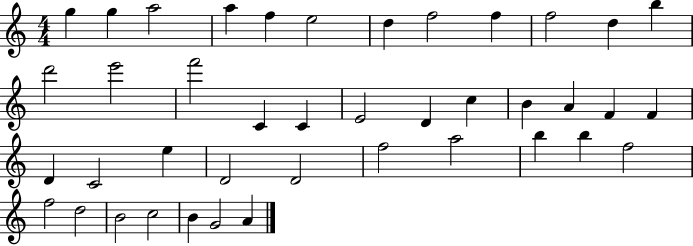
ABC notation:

X:1
T:
M:4/4
L:1/8
K:C
g2 g2 a4 | a2 f2 e4 | d2 f4 f2 | f4 d2 b2 |
d'4 e'4 | f'4 C2 C2 | E4 D2 c2 | B2 A2 F2 F2 |
D2 C4 e2 | D4 D4 | f4 a4 | b2 b2 f4 |
f4 d4 | B4 c4 | B2 G4 A2 |]